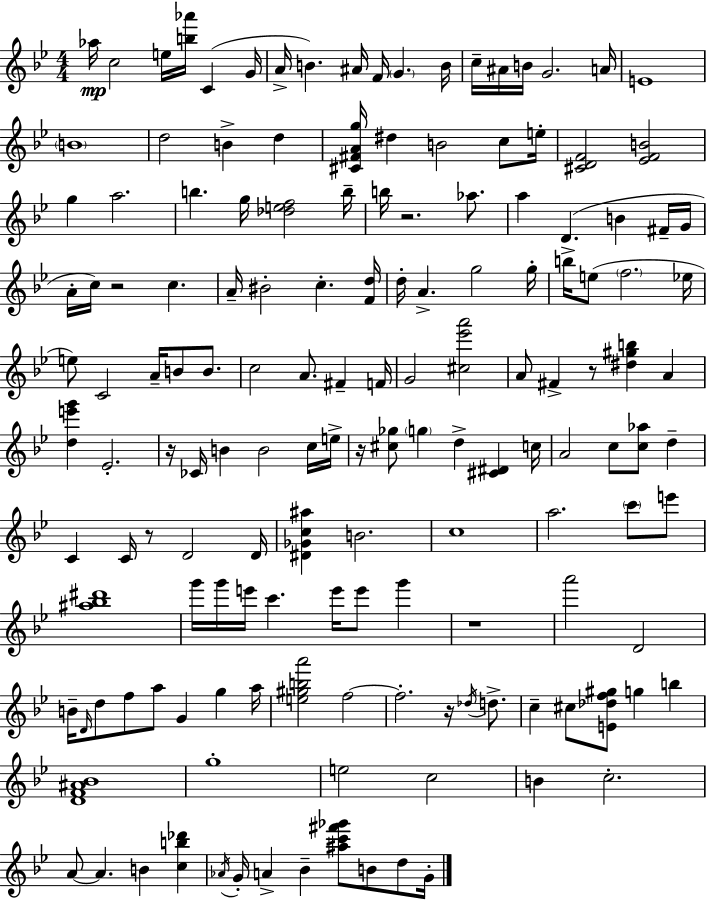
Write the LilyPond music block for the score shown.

{
  \clef treble
  \numericTimeSignature
  \time 4/4
  \key g \minor
  aes''16\mp c''2 e''16 <b'' aes'''>16 c'4( g'16 | a'16-> b'4.) ais'16 f'16 \parenthesize g'4. b'16 | c''16-- ais'16 b'16 g'2. a'16 | e'1 | \break \parenthesize b'1 | d''2 b'4-> d''4 | <cis' fis' a' g''>16 dis''4 b'2 c''8 e''16-. | <cis' d' f'>2 <ees' f' b'>2 | \break g''4 a''2. | b''4. g''16 <des'' e'' f''>2 b''16-- | b''16 r2. aes''8. | a''4 d'4.( b'4 fis'16-- g'16 | \break a'16-. c''16) r2 c''4. | a'16-- bis'2-. c''4.-. <f' d''>16 | d''16-. a'4.-> g''2 g''16-. | b''16-> e''8( \parenthesize f''2. ees''16 | \break e''8) c'2 a'16-- b'8 b'8. | c''2 a'8. fis'4-- f'16 | g'2 <cis'' ees''' a'''>2 | a'8 fis'4-> r8 <dis'' gis'' b''>4 a'4 | \break <d'' e''' g'''>4 ees'2.-. | r16 ces'16 b'4 b'2 c''16 e''16-> | r16 <cis'' ges''>8 \parenthesize g''4 d''4-> <cis' dis'>4 c''16 | a'2 c''8 <c'' aes''>8 d''4-- | \break c'4 c'16 r8 d'2 d'16 | <dis' ges' c'' ais''>4 b'2. | c''1 | a''2. \parenthesize c'''8 e'''8 | \break <ais'' bes'' dis'''>1 | g'''16 g'''16 e'''16 c'''4. e'''16 e'''8 g'''4 | r1 | a'''2 d'2 | \break b'16-- \grace { d'16 } d''8 f''8 a''8 g'4 g''4 a''16 | <e'' gis'' b'' a'''>2 f''2~ | f''2.-. r16 \acciaccatura { des''16 } d''8.-> | c''4-- cis''8 <e' des'' f'' gis''>8 g''4 b''4 | \break <d' f' ais' bes'>1 | g''1-. | e''2 c''2 | b'4 c''2.-. | \break a'8~ a'4. b'4 <c'' b'' des'''>4 | \acciaccatura { aes'16 } g'16-. a'4-> bes'4-- <ais'' c''' fis''' ges'''>8 b'8 d''8 g'16-. | \bar "|."
}